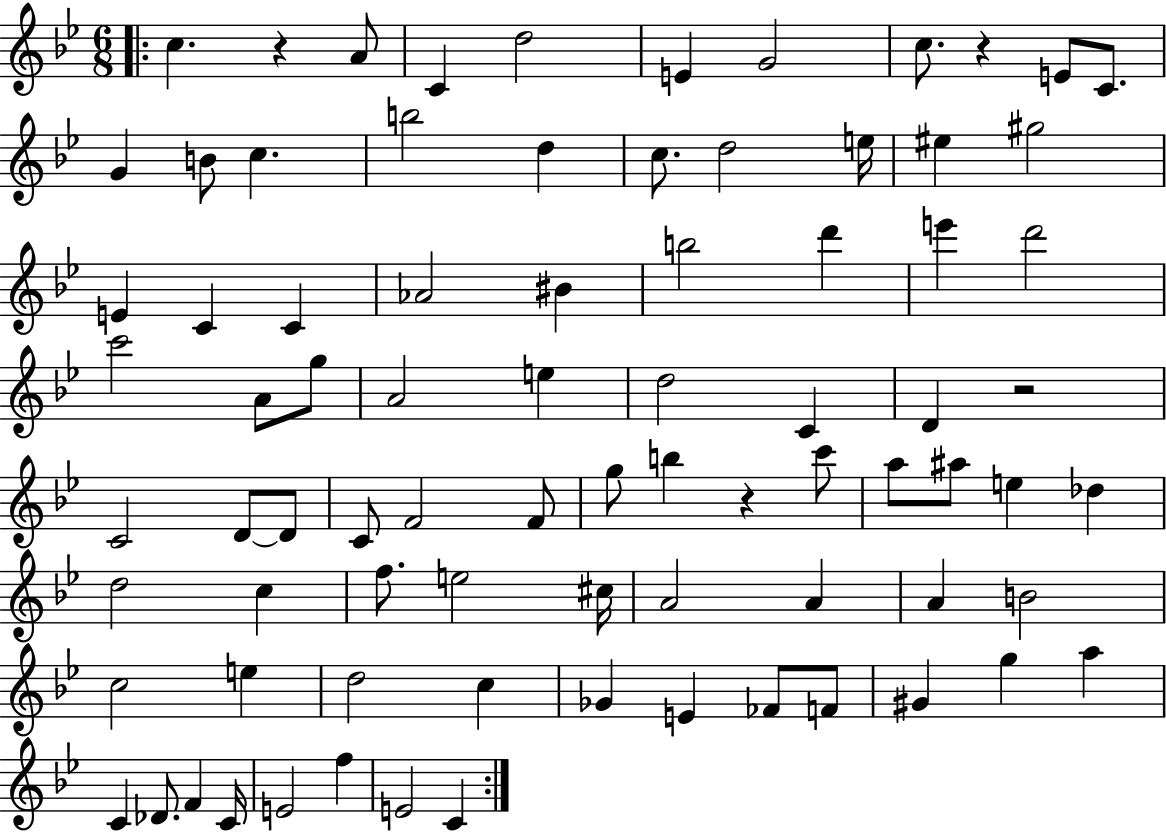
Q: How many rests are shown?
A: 4